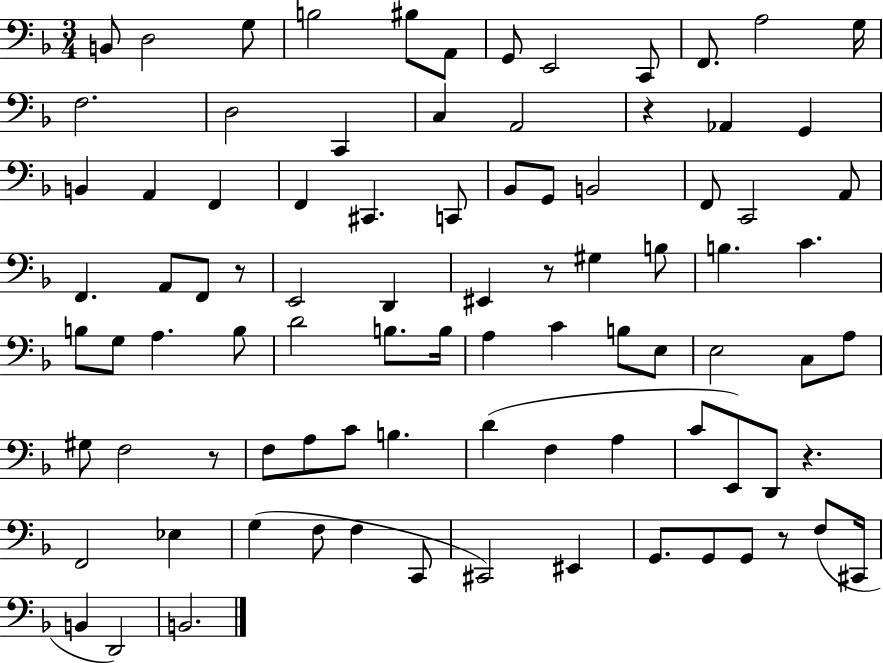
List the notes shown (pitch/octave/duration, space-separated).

B2/e D3/h G3/e B3/h B#3/e A2/e G2/e E2/h C2/e F2/e. A3/h G3/s F3/h. D3/h C2/q C3/q A2/h R/q Ab2/q G2/q B2/q A2/q F2/q F2/q C#2/q. C2/e Bb2/e G2/e B2/h F2/e C2/h A2/e F2/q. A2/e F2/e R/e E2/h D2/q E#2/q R/e G#3/q B3/e B3/q. C4/q. B3/e G3/e A3/q. B3/e D4/h B3/e. B3/s A3/q C4/q B3/e E3/e E3/h C3/e A3/e G#3/e F3/h R/e F3/e A3/e C4/e B3/q. D4/q F3/q A3/q C4/e E2/e D2/e R/q. F2/h Eb3/q G3/q F3/e F3/q C2/e C#2/h E#2/q G2/e. G2/e G2/e R/e F3/e C#2/s B2/q D2/h B2/h.